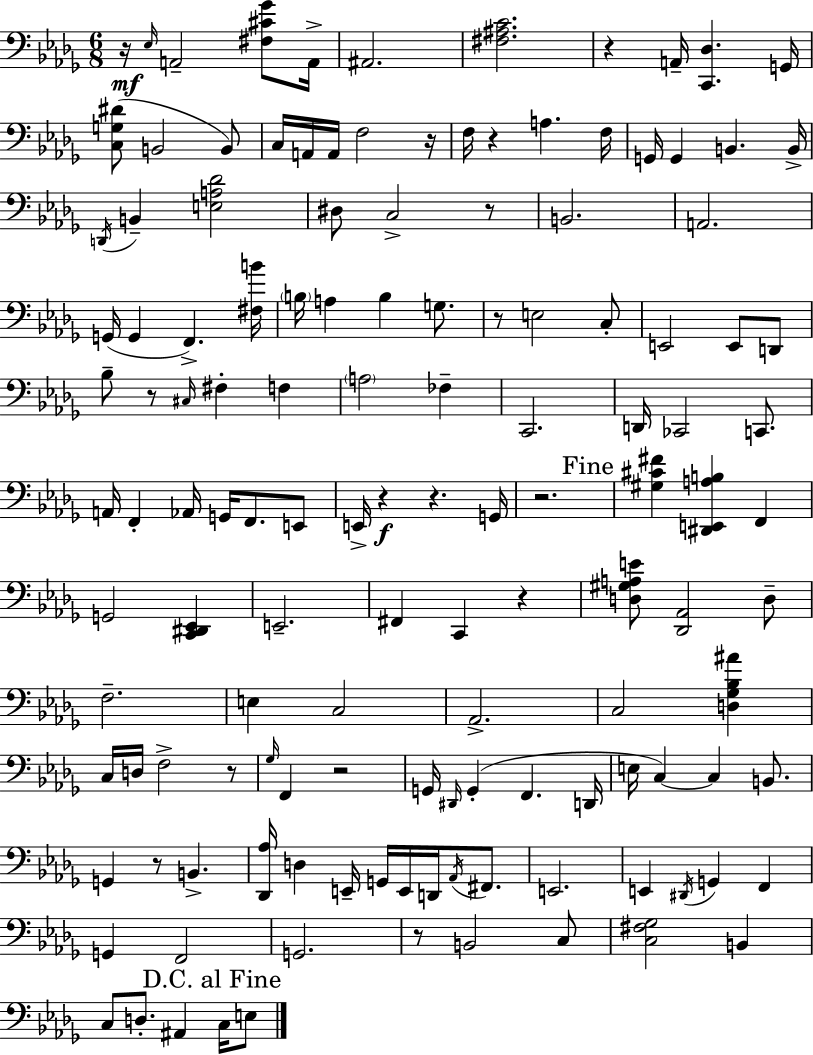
X:1
T:
M:6/8
L:1/8
K:Bbm clef=bass
!mf!z/2 {E,/2} !tenuto!=A,,4 [^F,^CG] !accent!=A,,/2 | ^A,,6 | [^F,^A,C]6 | z2 !tenuto!=A,,/2 [C,,D,]3 =G,,/2 |
([C,=G,^D] =B,,4 =B,,) | C,/2 =A,,/2 =A,,/2 F,4 z/2 | F,/2 z2 =A,3 F,/2 | =G,,/2 =G,,2 =B,,3 !accent!=B,,/2 |
{/=D,,/2} !tenuto!=B,,2 [=E,=A,_D]4 | ^D, !accent!C,4 z | =B,,6 | =A,,6 |
(=G,,/2 =G,,2 !accent!F,,3) [^F,=B]/2 | =B,/2 =A,2 =B,2 =G,3/2 | z =E,4 .C, | =E,,4 =E,, =D,, |
!tenuto!B, z {^C,/2} .^F,2 =F,2 | =A,4 !tenuto!_F,2 | C,,6 | =D,,/2 _C,,4 =C,,3/2 |
=A,,/2 .F,,2 _A,,/2 =G,,/2 F,,3/2 =E,, | !accent!=E,,/2 !f!z2 z3 =G,,/2 | z6 "^Fine"| [^G,^C^F]2 [^D,,=E,,=A,=B,]2 =F,,2 |
=G,,4 [C,,^D,,E,,]2 | !tenuto!=E,,6 | ^F,,2 C,,2 z2 | [=D,^G,=A,=E] [_D,,_A,,]4 !tenuto!=D, |
!tenuto!F,6 | =E,2 C,4 | !accent!A,,6 | C,4 [=D,G,B,^A]2 |
C,/2 =D,/2 !accent!F,4 z | {G,/2} F,,2 z4 | =G,,/2 {^D,,/2} (.=G,,2 F,,3 =D,,/2 | =E,/2 C,2-) C,2 =B,,3/2 |
=G,,2 z !accent!=B,,3 | [D,,A,]/2 =D,2 !tenuto!=E,,/2 =G,,/2 =E,,/2 =D,,/2 {/A,,/2} ^F,,3/2 | =E,,6 | =E,,2 {/^D,,/2} =G,,2 F,,2 |
=G,,2 F,,4 | =G,,6 | z =B,,4 C, | [C,^F,G,]4 =B,,2 |
C, .=D,3/2 ^A,,2 C,/2 =E, "^D.C. al Fine"|]